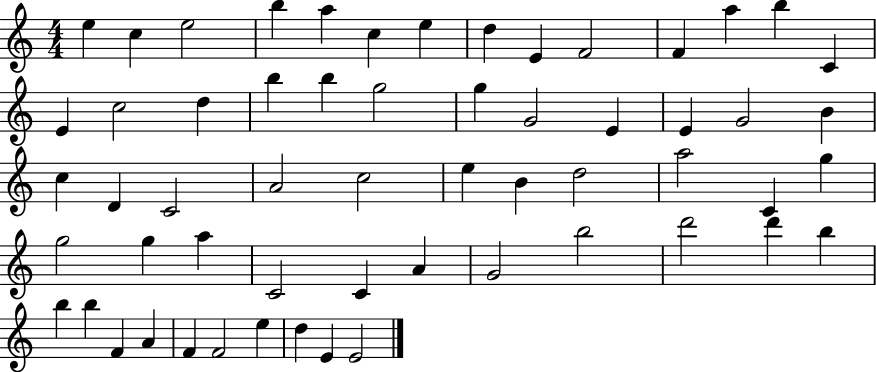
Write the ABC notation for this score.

X:1
T:
M:4/4
L:1/8
K:C
e2 c2 e4 | b2 a2 c2 e2 | d2 E2 F4 | F2 a2 b2 C2 |
E2 c4 d2 | b2 b2 g4 | g2 G4 E2 | E2 G4 B2 |
c2 D2 C4 | A4 c4 | e2 B2 d4 | a4 C2 g2 |
g4 g2 a2 | C4 C2 A2 | G4 b4 | d'4 d'2 b2 |
b2 b2 F2 A2 | F2 F4 e2 | d2 E2 E4 |]